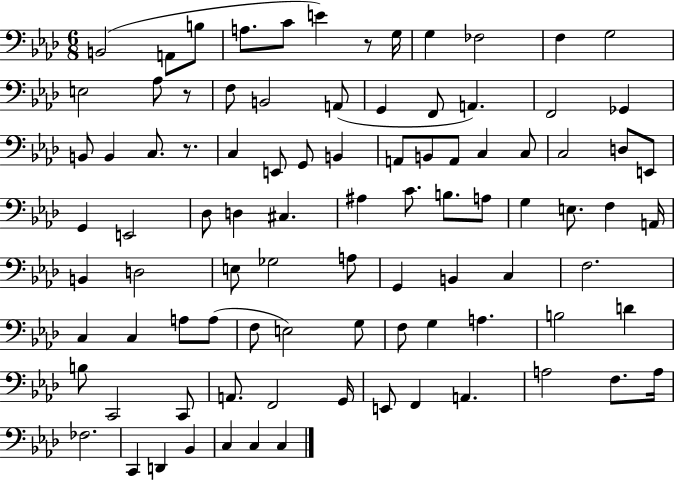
B2/h A2/e B3/e A3/e. C4/e E4/q R/e G3/s G3/q Fb3/h F3/q G3/h E3/h Ab3/e R/e F3/e B2/h A2/e G2/q F2/e A2/q. F2/h Gb2/q B2/e B2/q C3/e. R/e. C3/q E2/e G2/e B2/q A2/e B2/e A2/e C3/q C3/e C3/h D3/e E2/e G2/q E2/h Db3/e D3/q C#3/q. A#3/q C4/e. B3/e. A3/e G3/q E3/e. F3/q A2/s B2/q D3/h E3/e Gb3/h A3/e G2/q B2/q C3/q F3/h. C3/q C3/q A3/e A3/e F3/e E3/h G3/e F3/e G3/q A3/q. B3/h D4/q B3/e C2/h C2/e A2/e. F2/h G2/s E2/e F2/q A2/q. A3/h F3/e. A3/s Fb3/h. C2/q D2/q Bb2/q C3/q C3/q C3/q